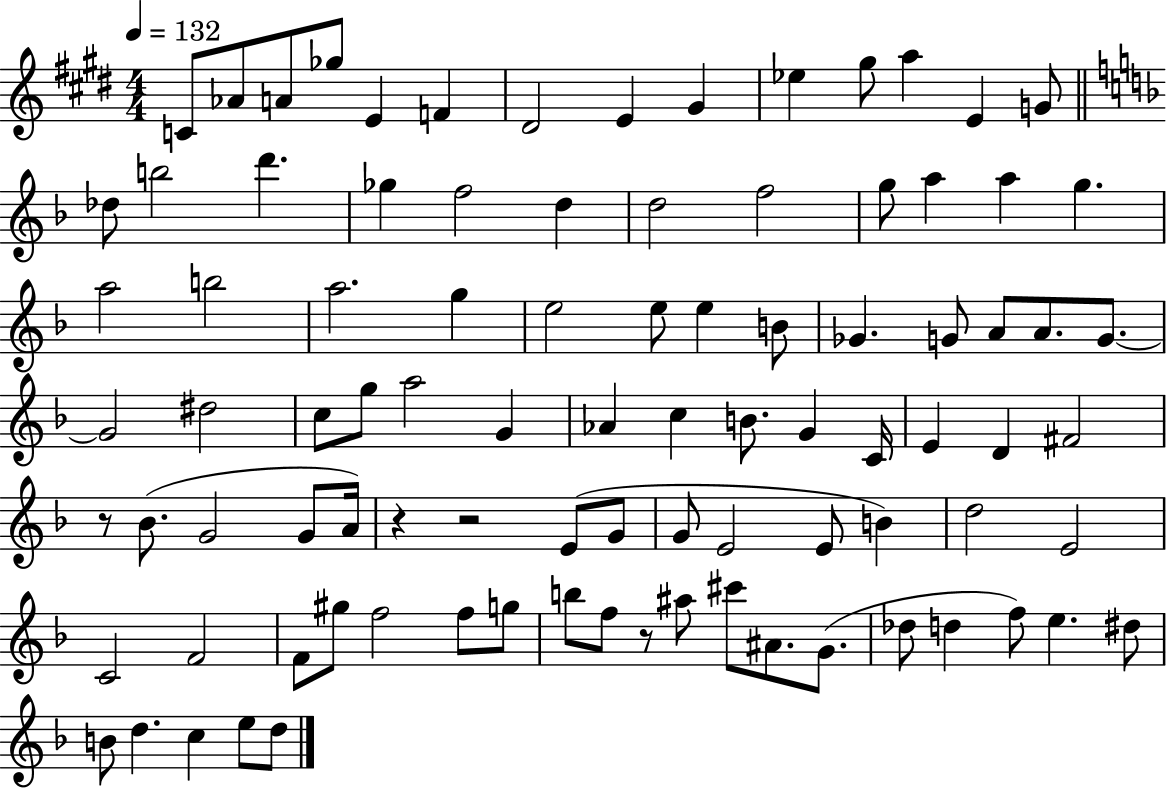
{
  \clef treble
  \numericTimeSignature
  \time 4/4
  \key e \major
  \tempo 4 = 132
  c'8 aes'8 a'8 ges''8 e'4 f'4 | dis'2 e'4 gis'4 | ees''4 gis''8 a''4 e'4 g'8 | \bar "||" \break \key f \major des''8 b''2 d'''4. | ges''4 f''2 d''4 | d''2 f''2 | g''8 a''4 a''4 g''4. | \break a''2 b''2 | a''2. g''4 | e''2 e''8 e''4 b'8 | ges'4. g'8 a'8 a'8. g'8.~ | \break g'2 dis''2 | c''8 g''8 a''2 g'4 | aes'4 c''4 b'8. g'4 c'16 | e'4 d'4 fis'2 | \break r8 bes'8.( g'2 g'8 a'16) | r4 r2 e'8( g'8 | g'8 e'2 e'8 b'4) | d''2 e'2 | \break c'2 f'2 | f'8 gis''8 f''2 f''8 g''8 | b''8 f''8 r8 ais''8 cis'''8 ais'8. g'8.( | des''8 d''4 f''8) e''4. dis''8 | \break b'8 d''4. c''4 e''8 d''8 | \bar "|."
}